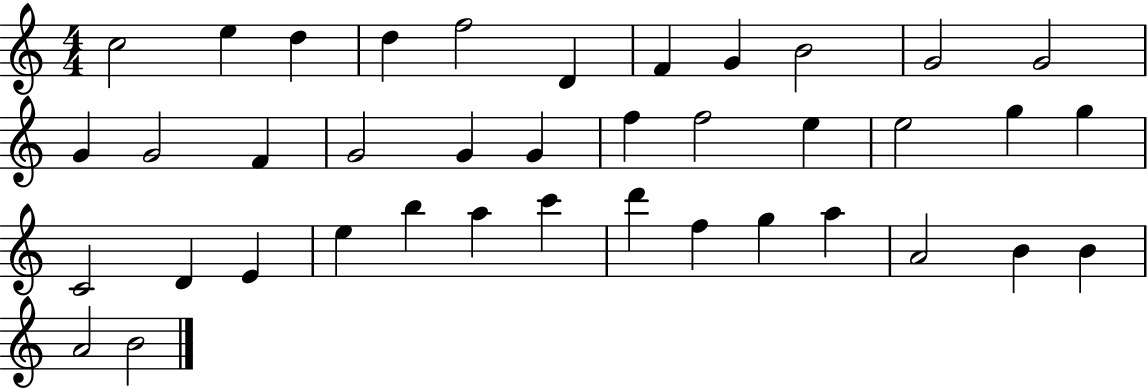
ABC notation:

X:1
T:
M:4/4
L:1/8
K:C
c4 e2 d2 | d2 f4 D2 | F2 G2 B4 | G4 G4 |
G2 G4 F2 | G4 G2 G2 | f2 f4 e2 | e4 g2 g2 |
C4 D2 E2 | e2 b2 a2 c'2 | d'2 f2 g2 a2 | A4 B2 B2 |
A4 B4 |]